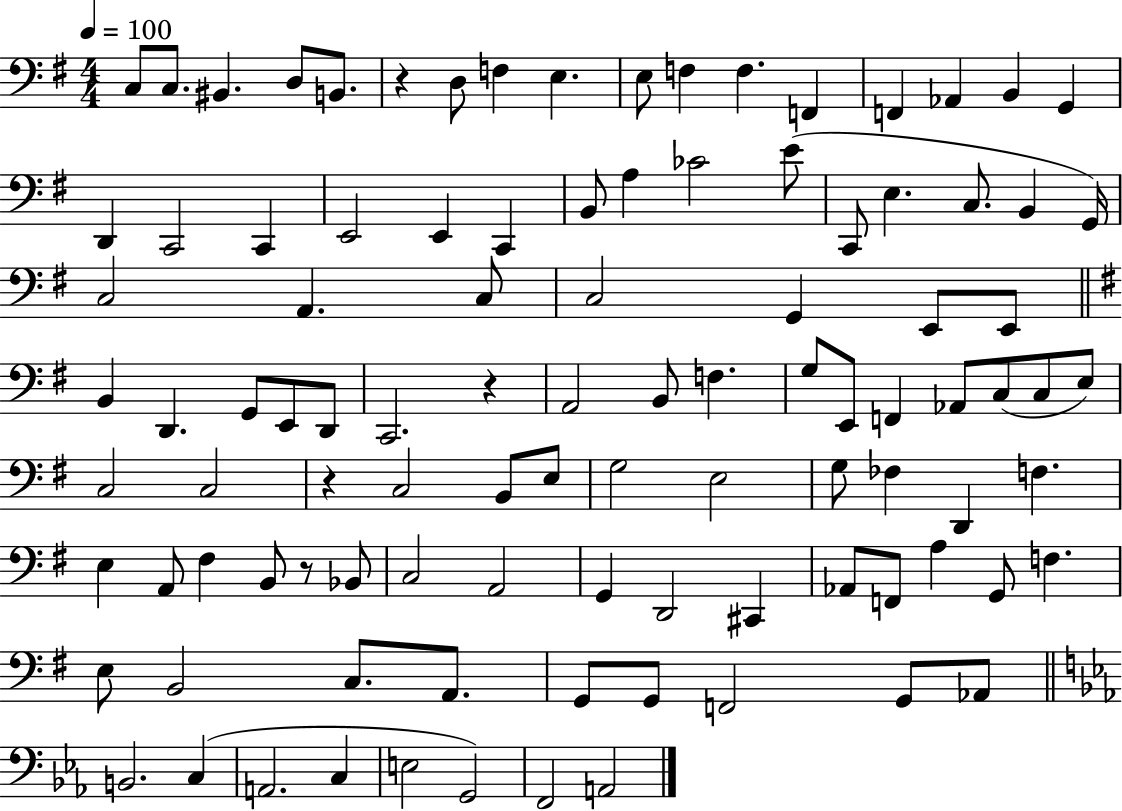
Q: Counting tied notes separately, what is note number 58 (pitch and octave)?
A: B2